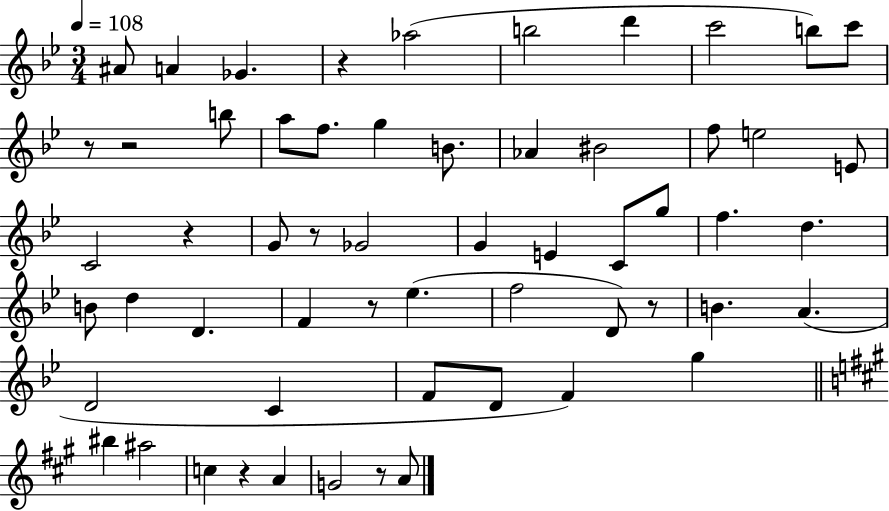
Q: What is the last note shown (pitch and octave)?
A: A4